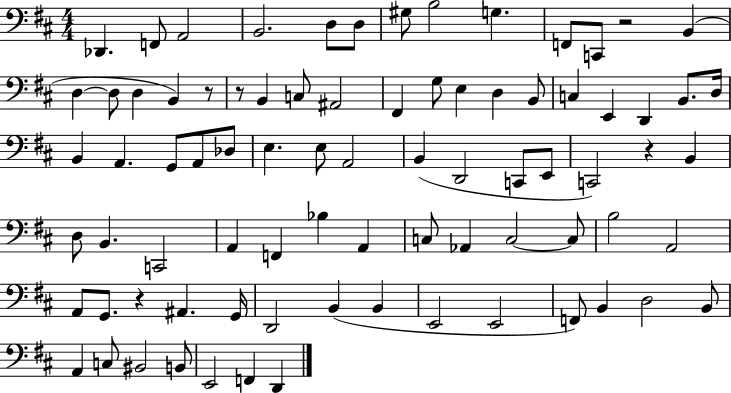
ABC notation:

X:1
T:
M:4/4
L:1/8
K:D clef=bass
_D,,3 =F,, A,,4 | B,,6 D, D, | ^G, B,4 =G,3 | =F,, =C,, z4 (B,,2 |
D,2- D, D,2 B,,2) z | z B,,2 =C, ^A,,4 | F,,2 G, E,2 D,2 B,, | =C,2 E,,2 D,,2 B,,3/2 D,/2 |
B,,2 A,,3 G,, A,, _D, | E,3 E, A,,4 | (B,,2 D,,4 =C,, E,, | =C,,4) z2 B,,2 |
D, B,,3 =C,,4 | A,,2 =F,,2 _B,2 A,,2 | =C, _A,,2 =C,4- =C, | B,4 A,,4 |
A,, G,,3/2 z2 ^A,,3 G,,/2 | D,,4 (B,,2 B,,2 | E,,4 E,,4 | =F,,) B,,2 D,4 B,, |
A,,2 =C, ^B,,4 =B,, | E,,4 =F,,2 D,,2 |]